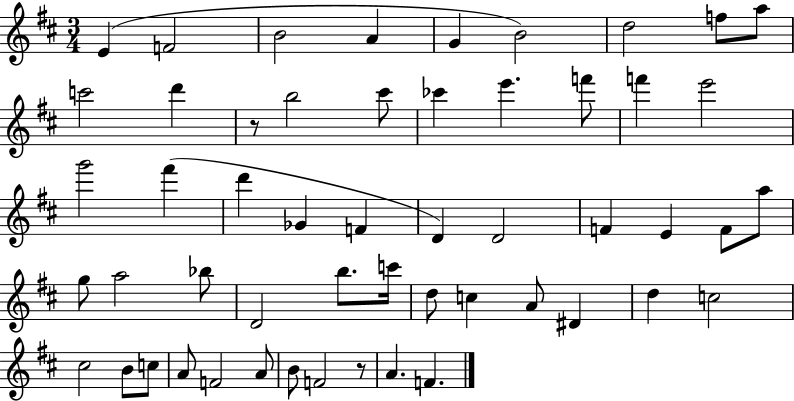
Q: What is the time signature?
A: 3/4